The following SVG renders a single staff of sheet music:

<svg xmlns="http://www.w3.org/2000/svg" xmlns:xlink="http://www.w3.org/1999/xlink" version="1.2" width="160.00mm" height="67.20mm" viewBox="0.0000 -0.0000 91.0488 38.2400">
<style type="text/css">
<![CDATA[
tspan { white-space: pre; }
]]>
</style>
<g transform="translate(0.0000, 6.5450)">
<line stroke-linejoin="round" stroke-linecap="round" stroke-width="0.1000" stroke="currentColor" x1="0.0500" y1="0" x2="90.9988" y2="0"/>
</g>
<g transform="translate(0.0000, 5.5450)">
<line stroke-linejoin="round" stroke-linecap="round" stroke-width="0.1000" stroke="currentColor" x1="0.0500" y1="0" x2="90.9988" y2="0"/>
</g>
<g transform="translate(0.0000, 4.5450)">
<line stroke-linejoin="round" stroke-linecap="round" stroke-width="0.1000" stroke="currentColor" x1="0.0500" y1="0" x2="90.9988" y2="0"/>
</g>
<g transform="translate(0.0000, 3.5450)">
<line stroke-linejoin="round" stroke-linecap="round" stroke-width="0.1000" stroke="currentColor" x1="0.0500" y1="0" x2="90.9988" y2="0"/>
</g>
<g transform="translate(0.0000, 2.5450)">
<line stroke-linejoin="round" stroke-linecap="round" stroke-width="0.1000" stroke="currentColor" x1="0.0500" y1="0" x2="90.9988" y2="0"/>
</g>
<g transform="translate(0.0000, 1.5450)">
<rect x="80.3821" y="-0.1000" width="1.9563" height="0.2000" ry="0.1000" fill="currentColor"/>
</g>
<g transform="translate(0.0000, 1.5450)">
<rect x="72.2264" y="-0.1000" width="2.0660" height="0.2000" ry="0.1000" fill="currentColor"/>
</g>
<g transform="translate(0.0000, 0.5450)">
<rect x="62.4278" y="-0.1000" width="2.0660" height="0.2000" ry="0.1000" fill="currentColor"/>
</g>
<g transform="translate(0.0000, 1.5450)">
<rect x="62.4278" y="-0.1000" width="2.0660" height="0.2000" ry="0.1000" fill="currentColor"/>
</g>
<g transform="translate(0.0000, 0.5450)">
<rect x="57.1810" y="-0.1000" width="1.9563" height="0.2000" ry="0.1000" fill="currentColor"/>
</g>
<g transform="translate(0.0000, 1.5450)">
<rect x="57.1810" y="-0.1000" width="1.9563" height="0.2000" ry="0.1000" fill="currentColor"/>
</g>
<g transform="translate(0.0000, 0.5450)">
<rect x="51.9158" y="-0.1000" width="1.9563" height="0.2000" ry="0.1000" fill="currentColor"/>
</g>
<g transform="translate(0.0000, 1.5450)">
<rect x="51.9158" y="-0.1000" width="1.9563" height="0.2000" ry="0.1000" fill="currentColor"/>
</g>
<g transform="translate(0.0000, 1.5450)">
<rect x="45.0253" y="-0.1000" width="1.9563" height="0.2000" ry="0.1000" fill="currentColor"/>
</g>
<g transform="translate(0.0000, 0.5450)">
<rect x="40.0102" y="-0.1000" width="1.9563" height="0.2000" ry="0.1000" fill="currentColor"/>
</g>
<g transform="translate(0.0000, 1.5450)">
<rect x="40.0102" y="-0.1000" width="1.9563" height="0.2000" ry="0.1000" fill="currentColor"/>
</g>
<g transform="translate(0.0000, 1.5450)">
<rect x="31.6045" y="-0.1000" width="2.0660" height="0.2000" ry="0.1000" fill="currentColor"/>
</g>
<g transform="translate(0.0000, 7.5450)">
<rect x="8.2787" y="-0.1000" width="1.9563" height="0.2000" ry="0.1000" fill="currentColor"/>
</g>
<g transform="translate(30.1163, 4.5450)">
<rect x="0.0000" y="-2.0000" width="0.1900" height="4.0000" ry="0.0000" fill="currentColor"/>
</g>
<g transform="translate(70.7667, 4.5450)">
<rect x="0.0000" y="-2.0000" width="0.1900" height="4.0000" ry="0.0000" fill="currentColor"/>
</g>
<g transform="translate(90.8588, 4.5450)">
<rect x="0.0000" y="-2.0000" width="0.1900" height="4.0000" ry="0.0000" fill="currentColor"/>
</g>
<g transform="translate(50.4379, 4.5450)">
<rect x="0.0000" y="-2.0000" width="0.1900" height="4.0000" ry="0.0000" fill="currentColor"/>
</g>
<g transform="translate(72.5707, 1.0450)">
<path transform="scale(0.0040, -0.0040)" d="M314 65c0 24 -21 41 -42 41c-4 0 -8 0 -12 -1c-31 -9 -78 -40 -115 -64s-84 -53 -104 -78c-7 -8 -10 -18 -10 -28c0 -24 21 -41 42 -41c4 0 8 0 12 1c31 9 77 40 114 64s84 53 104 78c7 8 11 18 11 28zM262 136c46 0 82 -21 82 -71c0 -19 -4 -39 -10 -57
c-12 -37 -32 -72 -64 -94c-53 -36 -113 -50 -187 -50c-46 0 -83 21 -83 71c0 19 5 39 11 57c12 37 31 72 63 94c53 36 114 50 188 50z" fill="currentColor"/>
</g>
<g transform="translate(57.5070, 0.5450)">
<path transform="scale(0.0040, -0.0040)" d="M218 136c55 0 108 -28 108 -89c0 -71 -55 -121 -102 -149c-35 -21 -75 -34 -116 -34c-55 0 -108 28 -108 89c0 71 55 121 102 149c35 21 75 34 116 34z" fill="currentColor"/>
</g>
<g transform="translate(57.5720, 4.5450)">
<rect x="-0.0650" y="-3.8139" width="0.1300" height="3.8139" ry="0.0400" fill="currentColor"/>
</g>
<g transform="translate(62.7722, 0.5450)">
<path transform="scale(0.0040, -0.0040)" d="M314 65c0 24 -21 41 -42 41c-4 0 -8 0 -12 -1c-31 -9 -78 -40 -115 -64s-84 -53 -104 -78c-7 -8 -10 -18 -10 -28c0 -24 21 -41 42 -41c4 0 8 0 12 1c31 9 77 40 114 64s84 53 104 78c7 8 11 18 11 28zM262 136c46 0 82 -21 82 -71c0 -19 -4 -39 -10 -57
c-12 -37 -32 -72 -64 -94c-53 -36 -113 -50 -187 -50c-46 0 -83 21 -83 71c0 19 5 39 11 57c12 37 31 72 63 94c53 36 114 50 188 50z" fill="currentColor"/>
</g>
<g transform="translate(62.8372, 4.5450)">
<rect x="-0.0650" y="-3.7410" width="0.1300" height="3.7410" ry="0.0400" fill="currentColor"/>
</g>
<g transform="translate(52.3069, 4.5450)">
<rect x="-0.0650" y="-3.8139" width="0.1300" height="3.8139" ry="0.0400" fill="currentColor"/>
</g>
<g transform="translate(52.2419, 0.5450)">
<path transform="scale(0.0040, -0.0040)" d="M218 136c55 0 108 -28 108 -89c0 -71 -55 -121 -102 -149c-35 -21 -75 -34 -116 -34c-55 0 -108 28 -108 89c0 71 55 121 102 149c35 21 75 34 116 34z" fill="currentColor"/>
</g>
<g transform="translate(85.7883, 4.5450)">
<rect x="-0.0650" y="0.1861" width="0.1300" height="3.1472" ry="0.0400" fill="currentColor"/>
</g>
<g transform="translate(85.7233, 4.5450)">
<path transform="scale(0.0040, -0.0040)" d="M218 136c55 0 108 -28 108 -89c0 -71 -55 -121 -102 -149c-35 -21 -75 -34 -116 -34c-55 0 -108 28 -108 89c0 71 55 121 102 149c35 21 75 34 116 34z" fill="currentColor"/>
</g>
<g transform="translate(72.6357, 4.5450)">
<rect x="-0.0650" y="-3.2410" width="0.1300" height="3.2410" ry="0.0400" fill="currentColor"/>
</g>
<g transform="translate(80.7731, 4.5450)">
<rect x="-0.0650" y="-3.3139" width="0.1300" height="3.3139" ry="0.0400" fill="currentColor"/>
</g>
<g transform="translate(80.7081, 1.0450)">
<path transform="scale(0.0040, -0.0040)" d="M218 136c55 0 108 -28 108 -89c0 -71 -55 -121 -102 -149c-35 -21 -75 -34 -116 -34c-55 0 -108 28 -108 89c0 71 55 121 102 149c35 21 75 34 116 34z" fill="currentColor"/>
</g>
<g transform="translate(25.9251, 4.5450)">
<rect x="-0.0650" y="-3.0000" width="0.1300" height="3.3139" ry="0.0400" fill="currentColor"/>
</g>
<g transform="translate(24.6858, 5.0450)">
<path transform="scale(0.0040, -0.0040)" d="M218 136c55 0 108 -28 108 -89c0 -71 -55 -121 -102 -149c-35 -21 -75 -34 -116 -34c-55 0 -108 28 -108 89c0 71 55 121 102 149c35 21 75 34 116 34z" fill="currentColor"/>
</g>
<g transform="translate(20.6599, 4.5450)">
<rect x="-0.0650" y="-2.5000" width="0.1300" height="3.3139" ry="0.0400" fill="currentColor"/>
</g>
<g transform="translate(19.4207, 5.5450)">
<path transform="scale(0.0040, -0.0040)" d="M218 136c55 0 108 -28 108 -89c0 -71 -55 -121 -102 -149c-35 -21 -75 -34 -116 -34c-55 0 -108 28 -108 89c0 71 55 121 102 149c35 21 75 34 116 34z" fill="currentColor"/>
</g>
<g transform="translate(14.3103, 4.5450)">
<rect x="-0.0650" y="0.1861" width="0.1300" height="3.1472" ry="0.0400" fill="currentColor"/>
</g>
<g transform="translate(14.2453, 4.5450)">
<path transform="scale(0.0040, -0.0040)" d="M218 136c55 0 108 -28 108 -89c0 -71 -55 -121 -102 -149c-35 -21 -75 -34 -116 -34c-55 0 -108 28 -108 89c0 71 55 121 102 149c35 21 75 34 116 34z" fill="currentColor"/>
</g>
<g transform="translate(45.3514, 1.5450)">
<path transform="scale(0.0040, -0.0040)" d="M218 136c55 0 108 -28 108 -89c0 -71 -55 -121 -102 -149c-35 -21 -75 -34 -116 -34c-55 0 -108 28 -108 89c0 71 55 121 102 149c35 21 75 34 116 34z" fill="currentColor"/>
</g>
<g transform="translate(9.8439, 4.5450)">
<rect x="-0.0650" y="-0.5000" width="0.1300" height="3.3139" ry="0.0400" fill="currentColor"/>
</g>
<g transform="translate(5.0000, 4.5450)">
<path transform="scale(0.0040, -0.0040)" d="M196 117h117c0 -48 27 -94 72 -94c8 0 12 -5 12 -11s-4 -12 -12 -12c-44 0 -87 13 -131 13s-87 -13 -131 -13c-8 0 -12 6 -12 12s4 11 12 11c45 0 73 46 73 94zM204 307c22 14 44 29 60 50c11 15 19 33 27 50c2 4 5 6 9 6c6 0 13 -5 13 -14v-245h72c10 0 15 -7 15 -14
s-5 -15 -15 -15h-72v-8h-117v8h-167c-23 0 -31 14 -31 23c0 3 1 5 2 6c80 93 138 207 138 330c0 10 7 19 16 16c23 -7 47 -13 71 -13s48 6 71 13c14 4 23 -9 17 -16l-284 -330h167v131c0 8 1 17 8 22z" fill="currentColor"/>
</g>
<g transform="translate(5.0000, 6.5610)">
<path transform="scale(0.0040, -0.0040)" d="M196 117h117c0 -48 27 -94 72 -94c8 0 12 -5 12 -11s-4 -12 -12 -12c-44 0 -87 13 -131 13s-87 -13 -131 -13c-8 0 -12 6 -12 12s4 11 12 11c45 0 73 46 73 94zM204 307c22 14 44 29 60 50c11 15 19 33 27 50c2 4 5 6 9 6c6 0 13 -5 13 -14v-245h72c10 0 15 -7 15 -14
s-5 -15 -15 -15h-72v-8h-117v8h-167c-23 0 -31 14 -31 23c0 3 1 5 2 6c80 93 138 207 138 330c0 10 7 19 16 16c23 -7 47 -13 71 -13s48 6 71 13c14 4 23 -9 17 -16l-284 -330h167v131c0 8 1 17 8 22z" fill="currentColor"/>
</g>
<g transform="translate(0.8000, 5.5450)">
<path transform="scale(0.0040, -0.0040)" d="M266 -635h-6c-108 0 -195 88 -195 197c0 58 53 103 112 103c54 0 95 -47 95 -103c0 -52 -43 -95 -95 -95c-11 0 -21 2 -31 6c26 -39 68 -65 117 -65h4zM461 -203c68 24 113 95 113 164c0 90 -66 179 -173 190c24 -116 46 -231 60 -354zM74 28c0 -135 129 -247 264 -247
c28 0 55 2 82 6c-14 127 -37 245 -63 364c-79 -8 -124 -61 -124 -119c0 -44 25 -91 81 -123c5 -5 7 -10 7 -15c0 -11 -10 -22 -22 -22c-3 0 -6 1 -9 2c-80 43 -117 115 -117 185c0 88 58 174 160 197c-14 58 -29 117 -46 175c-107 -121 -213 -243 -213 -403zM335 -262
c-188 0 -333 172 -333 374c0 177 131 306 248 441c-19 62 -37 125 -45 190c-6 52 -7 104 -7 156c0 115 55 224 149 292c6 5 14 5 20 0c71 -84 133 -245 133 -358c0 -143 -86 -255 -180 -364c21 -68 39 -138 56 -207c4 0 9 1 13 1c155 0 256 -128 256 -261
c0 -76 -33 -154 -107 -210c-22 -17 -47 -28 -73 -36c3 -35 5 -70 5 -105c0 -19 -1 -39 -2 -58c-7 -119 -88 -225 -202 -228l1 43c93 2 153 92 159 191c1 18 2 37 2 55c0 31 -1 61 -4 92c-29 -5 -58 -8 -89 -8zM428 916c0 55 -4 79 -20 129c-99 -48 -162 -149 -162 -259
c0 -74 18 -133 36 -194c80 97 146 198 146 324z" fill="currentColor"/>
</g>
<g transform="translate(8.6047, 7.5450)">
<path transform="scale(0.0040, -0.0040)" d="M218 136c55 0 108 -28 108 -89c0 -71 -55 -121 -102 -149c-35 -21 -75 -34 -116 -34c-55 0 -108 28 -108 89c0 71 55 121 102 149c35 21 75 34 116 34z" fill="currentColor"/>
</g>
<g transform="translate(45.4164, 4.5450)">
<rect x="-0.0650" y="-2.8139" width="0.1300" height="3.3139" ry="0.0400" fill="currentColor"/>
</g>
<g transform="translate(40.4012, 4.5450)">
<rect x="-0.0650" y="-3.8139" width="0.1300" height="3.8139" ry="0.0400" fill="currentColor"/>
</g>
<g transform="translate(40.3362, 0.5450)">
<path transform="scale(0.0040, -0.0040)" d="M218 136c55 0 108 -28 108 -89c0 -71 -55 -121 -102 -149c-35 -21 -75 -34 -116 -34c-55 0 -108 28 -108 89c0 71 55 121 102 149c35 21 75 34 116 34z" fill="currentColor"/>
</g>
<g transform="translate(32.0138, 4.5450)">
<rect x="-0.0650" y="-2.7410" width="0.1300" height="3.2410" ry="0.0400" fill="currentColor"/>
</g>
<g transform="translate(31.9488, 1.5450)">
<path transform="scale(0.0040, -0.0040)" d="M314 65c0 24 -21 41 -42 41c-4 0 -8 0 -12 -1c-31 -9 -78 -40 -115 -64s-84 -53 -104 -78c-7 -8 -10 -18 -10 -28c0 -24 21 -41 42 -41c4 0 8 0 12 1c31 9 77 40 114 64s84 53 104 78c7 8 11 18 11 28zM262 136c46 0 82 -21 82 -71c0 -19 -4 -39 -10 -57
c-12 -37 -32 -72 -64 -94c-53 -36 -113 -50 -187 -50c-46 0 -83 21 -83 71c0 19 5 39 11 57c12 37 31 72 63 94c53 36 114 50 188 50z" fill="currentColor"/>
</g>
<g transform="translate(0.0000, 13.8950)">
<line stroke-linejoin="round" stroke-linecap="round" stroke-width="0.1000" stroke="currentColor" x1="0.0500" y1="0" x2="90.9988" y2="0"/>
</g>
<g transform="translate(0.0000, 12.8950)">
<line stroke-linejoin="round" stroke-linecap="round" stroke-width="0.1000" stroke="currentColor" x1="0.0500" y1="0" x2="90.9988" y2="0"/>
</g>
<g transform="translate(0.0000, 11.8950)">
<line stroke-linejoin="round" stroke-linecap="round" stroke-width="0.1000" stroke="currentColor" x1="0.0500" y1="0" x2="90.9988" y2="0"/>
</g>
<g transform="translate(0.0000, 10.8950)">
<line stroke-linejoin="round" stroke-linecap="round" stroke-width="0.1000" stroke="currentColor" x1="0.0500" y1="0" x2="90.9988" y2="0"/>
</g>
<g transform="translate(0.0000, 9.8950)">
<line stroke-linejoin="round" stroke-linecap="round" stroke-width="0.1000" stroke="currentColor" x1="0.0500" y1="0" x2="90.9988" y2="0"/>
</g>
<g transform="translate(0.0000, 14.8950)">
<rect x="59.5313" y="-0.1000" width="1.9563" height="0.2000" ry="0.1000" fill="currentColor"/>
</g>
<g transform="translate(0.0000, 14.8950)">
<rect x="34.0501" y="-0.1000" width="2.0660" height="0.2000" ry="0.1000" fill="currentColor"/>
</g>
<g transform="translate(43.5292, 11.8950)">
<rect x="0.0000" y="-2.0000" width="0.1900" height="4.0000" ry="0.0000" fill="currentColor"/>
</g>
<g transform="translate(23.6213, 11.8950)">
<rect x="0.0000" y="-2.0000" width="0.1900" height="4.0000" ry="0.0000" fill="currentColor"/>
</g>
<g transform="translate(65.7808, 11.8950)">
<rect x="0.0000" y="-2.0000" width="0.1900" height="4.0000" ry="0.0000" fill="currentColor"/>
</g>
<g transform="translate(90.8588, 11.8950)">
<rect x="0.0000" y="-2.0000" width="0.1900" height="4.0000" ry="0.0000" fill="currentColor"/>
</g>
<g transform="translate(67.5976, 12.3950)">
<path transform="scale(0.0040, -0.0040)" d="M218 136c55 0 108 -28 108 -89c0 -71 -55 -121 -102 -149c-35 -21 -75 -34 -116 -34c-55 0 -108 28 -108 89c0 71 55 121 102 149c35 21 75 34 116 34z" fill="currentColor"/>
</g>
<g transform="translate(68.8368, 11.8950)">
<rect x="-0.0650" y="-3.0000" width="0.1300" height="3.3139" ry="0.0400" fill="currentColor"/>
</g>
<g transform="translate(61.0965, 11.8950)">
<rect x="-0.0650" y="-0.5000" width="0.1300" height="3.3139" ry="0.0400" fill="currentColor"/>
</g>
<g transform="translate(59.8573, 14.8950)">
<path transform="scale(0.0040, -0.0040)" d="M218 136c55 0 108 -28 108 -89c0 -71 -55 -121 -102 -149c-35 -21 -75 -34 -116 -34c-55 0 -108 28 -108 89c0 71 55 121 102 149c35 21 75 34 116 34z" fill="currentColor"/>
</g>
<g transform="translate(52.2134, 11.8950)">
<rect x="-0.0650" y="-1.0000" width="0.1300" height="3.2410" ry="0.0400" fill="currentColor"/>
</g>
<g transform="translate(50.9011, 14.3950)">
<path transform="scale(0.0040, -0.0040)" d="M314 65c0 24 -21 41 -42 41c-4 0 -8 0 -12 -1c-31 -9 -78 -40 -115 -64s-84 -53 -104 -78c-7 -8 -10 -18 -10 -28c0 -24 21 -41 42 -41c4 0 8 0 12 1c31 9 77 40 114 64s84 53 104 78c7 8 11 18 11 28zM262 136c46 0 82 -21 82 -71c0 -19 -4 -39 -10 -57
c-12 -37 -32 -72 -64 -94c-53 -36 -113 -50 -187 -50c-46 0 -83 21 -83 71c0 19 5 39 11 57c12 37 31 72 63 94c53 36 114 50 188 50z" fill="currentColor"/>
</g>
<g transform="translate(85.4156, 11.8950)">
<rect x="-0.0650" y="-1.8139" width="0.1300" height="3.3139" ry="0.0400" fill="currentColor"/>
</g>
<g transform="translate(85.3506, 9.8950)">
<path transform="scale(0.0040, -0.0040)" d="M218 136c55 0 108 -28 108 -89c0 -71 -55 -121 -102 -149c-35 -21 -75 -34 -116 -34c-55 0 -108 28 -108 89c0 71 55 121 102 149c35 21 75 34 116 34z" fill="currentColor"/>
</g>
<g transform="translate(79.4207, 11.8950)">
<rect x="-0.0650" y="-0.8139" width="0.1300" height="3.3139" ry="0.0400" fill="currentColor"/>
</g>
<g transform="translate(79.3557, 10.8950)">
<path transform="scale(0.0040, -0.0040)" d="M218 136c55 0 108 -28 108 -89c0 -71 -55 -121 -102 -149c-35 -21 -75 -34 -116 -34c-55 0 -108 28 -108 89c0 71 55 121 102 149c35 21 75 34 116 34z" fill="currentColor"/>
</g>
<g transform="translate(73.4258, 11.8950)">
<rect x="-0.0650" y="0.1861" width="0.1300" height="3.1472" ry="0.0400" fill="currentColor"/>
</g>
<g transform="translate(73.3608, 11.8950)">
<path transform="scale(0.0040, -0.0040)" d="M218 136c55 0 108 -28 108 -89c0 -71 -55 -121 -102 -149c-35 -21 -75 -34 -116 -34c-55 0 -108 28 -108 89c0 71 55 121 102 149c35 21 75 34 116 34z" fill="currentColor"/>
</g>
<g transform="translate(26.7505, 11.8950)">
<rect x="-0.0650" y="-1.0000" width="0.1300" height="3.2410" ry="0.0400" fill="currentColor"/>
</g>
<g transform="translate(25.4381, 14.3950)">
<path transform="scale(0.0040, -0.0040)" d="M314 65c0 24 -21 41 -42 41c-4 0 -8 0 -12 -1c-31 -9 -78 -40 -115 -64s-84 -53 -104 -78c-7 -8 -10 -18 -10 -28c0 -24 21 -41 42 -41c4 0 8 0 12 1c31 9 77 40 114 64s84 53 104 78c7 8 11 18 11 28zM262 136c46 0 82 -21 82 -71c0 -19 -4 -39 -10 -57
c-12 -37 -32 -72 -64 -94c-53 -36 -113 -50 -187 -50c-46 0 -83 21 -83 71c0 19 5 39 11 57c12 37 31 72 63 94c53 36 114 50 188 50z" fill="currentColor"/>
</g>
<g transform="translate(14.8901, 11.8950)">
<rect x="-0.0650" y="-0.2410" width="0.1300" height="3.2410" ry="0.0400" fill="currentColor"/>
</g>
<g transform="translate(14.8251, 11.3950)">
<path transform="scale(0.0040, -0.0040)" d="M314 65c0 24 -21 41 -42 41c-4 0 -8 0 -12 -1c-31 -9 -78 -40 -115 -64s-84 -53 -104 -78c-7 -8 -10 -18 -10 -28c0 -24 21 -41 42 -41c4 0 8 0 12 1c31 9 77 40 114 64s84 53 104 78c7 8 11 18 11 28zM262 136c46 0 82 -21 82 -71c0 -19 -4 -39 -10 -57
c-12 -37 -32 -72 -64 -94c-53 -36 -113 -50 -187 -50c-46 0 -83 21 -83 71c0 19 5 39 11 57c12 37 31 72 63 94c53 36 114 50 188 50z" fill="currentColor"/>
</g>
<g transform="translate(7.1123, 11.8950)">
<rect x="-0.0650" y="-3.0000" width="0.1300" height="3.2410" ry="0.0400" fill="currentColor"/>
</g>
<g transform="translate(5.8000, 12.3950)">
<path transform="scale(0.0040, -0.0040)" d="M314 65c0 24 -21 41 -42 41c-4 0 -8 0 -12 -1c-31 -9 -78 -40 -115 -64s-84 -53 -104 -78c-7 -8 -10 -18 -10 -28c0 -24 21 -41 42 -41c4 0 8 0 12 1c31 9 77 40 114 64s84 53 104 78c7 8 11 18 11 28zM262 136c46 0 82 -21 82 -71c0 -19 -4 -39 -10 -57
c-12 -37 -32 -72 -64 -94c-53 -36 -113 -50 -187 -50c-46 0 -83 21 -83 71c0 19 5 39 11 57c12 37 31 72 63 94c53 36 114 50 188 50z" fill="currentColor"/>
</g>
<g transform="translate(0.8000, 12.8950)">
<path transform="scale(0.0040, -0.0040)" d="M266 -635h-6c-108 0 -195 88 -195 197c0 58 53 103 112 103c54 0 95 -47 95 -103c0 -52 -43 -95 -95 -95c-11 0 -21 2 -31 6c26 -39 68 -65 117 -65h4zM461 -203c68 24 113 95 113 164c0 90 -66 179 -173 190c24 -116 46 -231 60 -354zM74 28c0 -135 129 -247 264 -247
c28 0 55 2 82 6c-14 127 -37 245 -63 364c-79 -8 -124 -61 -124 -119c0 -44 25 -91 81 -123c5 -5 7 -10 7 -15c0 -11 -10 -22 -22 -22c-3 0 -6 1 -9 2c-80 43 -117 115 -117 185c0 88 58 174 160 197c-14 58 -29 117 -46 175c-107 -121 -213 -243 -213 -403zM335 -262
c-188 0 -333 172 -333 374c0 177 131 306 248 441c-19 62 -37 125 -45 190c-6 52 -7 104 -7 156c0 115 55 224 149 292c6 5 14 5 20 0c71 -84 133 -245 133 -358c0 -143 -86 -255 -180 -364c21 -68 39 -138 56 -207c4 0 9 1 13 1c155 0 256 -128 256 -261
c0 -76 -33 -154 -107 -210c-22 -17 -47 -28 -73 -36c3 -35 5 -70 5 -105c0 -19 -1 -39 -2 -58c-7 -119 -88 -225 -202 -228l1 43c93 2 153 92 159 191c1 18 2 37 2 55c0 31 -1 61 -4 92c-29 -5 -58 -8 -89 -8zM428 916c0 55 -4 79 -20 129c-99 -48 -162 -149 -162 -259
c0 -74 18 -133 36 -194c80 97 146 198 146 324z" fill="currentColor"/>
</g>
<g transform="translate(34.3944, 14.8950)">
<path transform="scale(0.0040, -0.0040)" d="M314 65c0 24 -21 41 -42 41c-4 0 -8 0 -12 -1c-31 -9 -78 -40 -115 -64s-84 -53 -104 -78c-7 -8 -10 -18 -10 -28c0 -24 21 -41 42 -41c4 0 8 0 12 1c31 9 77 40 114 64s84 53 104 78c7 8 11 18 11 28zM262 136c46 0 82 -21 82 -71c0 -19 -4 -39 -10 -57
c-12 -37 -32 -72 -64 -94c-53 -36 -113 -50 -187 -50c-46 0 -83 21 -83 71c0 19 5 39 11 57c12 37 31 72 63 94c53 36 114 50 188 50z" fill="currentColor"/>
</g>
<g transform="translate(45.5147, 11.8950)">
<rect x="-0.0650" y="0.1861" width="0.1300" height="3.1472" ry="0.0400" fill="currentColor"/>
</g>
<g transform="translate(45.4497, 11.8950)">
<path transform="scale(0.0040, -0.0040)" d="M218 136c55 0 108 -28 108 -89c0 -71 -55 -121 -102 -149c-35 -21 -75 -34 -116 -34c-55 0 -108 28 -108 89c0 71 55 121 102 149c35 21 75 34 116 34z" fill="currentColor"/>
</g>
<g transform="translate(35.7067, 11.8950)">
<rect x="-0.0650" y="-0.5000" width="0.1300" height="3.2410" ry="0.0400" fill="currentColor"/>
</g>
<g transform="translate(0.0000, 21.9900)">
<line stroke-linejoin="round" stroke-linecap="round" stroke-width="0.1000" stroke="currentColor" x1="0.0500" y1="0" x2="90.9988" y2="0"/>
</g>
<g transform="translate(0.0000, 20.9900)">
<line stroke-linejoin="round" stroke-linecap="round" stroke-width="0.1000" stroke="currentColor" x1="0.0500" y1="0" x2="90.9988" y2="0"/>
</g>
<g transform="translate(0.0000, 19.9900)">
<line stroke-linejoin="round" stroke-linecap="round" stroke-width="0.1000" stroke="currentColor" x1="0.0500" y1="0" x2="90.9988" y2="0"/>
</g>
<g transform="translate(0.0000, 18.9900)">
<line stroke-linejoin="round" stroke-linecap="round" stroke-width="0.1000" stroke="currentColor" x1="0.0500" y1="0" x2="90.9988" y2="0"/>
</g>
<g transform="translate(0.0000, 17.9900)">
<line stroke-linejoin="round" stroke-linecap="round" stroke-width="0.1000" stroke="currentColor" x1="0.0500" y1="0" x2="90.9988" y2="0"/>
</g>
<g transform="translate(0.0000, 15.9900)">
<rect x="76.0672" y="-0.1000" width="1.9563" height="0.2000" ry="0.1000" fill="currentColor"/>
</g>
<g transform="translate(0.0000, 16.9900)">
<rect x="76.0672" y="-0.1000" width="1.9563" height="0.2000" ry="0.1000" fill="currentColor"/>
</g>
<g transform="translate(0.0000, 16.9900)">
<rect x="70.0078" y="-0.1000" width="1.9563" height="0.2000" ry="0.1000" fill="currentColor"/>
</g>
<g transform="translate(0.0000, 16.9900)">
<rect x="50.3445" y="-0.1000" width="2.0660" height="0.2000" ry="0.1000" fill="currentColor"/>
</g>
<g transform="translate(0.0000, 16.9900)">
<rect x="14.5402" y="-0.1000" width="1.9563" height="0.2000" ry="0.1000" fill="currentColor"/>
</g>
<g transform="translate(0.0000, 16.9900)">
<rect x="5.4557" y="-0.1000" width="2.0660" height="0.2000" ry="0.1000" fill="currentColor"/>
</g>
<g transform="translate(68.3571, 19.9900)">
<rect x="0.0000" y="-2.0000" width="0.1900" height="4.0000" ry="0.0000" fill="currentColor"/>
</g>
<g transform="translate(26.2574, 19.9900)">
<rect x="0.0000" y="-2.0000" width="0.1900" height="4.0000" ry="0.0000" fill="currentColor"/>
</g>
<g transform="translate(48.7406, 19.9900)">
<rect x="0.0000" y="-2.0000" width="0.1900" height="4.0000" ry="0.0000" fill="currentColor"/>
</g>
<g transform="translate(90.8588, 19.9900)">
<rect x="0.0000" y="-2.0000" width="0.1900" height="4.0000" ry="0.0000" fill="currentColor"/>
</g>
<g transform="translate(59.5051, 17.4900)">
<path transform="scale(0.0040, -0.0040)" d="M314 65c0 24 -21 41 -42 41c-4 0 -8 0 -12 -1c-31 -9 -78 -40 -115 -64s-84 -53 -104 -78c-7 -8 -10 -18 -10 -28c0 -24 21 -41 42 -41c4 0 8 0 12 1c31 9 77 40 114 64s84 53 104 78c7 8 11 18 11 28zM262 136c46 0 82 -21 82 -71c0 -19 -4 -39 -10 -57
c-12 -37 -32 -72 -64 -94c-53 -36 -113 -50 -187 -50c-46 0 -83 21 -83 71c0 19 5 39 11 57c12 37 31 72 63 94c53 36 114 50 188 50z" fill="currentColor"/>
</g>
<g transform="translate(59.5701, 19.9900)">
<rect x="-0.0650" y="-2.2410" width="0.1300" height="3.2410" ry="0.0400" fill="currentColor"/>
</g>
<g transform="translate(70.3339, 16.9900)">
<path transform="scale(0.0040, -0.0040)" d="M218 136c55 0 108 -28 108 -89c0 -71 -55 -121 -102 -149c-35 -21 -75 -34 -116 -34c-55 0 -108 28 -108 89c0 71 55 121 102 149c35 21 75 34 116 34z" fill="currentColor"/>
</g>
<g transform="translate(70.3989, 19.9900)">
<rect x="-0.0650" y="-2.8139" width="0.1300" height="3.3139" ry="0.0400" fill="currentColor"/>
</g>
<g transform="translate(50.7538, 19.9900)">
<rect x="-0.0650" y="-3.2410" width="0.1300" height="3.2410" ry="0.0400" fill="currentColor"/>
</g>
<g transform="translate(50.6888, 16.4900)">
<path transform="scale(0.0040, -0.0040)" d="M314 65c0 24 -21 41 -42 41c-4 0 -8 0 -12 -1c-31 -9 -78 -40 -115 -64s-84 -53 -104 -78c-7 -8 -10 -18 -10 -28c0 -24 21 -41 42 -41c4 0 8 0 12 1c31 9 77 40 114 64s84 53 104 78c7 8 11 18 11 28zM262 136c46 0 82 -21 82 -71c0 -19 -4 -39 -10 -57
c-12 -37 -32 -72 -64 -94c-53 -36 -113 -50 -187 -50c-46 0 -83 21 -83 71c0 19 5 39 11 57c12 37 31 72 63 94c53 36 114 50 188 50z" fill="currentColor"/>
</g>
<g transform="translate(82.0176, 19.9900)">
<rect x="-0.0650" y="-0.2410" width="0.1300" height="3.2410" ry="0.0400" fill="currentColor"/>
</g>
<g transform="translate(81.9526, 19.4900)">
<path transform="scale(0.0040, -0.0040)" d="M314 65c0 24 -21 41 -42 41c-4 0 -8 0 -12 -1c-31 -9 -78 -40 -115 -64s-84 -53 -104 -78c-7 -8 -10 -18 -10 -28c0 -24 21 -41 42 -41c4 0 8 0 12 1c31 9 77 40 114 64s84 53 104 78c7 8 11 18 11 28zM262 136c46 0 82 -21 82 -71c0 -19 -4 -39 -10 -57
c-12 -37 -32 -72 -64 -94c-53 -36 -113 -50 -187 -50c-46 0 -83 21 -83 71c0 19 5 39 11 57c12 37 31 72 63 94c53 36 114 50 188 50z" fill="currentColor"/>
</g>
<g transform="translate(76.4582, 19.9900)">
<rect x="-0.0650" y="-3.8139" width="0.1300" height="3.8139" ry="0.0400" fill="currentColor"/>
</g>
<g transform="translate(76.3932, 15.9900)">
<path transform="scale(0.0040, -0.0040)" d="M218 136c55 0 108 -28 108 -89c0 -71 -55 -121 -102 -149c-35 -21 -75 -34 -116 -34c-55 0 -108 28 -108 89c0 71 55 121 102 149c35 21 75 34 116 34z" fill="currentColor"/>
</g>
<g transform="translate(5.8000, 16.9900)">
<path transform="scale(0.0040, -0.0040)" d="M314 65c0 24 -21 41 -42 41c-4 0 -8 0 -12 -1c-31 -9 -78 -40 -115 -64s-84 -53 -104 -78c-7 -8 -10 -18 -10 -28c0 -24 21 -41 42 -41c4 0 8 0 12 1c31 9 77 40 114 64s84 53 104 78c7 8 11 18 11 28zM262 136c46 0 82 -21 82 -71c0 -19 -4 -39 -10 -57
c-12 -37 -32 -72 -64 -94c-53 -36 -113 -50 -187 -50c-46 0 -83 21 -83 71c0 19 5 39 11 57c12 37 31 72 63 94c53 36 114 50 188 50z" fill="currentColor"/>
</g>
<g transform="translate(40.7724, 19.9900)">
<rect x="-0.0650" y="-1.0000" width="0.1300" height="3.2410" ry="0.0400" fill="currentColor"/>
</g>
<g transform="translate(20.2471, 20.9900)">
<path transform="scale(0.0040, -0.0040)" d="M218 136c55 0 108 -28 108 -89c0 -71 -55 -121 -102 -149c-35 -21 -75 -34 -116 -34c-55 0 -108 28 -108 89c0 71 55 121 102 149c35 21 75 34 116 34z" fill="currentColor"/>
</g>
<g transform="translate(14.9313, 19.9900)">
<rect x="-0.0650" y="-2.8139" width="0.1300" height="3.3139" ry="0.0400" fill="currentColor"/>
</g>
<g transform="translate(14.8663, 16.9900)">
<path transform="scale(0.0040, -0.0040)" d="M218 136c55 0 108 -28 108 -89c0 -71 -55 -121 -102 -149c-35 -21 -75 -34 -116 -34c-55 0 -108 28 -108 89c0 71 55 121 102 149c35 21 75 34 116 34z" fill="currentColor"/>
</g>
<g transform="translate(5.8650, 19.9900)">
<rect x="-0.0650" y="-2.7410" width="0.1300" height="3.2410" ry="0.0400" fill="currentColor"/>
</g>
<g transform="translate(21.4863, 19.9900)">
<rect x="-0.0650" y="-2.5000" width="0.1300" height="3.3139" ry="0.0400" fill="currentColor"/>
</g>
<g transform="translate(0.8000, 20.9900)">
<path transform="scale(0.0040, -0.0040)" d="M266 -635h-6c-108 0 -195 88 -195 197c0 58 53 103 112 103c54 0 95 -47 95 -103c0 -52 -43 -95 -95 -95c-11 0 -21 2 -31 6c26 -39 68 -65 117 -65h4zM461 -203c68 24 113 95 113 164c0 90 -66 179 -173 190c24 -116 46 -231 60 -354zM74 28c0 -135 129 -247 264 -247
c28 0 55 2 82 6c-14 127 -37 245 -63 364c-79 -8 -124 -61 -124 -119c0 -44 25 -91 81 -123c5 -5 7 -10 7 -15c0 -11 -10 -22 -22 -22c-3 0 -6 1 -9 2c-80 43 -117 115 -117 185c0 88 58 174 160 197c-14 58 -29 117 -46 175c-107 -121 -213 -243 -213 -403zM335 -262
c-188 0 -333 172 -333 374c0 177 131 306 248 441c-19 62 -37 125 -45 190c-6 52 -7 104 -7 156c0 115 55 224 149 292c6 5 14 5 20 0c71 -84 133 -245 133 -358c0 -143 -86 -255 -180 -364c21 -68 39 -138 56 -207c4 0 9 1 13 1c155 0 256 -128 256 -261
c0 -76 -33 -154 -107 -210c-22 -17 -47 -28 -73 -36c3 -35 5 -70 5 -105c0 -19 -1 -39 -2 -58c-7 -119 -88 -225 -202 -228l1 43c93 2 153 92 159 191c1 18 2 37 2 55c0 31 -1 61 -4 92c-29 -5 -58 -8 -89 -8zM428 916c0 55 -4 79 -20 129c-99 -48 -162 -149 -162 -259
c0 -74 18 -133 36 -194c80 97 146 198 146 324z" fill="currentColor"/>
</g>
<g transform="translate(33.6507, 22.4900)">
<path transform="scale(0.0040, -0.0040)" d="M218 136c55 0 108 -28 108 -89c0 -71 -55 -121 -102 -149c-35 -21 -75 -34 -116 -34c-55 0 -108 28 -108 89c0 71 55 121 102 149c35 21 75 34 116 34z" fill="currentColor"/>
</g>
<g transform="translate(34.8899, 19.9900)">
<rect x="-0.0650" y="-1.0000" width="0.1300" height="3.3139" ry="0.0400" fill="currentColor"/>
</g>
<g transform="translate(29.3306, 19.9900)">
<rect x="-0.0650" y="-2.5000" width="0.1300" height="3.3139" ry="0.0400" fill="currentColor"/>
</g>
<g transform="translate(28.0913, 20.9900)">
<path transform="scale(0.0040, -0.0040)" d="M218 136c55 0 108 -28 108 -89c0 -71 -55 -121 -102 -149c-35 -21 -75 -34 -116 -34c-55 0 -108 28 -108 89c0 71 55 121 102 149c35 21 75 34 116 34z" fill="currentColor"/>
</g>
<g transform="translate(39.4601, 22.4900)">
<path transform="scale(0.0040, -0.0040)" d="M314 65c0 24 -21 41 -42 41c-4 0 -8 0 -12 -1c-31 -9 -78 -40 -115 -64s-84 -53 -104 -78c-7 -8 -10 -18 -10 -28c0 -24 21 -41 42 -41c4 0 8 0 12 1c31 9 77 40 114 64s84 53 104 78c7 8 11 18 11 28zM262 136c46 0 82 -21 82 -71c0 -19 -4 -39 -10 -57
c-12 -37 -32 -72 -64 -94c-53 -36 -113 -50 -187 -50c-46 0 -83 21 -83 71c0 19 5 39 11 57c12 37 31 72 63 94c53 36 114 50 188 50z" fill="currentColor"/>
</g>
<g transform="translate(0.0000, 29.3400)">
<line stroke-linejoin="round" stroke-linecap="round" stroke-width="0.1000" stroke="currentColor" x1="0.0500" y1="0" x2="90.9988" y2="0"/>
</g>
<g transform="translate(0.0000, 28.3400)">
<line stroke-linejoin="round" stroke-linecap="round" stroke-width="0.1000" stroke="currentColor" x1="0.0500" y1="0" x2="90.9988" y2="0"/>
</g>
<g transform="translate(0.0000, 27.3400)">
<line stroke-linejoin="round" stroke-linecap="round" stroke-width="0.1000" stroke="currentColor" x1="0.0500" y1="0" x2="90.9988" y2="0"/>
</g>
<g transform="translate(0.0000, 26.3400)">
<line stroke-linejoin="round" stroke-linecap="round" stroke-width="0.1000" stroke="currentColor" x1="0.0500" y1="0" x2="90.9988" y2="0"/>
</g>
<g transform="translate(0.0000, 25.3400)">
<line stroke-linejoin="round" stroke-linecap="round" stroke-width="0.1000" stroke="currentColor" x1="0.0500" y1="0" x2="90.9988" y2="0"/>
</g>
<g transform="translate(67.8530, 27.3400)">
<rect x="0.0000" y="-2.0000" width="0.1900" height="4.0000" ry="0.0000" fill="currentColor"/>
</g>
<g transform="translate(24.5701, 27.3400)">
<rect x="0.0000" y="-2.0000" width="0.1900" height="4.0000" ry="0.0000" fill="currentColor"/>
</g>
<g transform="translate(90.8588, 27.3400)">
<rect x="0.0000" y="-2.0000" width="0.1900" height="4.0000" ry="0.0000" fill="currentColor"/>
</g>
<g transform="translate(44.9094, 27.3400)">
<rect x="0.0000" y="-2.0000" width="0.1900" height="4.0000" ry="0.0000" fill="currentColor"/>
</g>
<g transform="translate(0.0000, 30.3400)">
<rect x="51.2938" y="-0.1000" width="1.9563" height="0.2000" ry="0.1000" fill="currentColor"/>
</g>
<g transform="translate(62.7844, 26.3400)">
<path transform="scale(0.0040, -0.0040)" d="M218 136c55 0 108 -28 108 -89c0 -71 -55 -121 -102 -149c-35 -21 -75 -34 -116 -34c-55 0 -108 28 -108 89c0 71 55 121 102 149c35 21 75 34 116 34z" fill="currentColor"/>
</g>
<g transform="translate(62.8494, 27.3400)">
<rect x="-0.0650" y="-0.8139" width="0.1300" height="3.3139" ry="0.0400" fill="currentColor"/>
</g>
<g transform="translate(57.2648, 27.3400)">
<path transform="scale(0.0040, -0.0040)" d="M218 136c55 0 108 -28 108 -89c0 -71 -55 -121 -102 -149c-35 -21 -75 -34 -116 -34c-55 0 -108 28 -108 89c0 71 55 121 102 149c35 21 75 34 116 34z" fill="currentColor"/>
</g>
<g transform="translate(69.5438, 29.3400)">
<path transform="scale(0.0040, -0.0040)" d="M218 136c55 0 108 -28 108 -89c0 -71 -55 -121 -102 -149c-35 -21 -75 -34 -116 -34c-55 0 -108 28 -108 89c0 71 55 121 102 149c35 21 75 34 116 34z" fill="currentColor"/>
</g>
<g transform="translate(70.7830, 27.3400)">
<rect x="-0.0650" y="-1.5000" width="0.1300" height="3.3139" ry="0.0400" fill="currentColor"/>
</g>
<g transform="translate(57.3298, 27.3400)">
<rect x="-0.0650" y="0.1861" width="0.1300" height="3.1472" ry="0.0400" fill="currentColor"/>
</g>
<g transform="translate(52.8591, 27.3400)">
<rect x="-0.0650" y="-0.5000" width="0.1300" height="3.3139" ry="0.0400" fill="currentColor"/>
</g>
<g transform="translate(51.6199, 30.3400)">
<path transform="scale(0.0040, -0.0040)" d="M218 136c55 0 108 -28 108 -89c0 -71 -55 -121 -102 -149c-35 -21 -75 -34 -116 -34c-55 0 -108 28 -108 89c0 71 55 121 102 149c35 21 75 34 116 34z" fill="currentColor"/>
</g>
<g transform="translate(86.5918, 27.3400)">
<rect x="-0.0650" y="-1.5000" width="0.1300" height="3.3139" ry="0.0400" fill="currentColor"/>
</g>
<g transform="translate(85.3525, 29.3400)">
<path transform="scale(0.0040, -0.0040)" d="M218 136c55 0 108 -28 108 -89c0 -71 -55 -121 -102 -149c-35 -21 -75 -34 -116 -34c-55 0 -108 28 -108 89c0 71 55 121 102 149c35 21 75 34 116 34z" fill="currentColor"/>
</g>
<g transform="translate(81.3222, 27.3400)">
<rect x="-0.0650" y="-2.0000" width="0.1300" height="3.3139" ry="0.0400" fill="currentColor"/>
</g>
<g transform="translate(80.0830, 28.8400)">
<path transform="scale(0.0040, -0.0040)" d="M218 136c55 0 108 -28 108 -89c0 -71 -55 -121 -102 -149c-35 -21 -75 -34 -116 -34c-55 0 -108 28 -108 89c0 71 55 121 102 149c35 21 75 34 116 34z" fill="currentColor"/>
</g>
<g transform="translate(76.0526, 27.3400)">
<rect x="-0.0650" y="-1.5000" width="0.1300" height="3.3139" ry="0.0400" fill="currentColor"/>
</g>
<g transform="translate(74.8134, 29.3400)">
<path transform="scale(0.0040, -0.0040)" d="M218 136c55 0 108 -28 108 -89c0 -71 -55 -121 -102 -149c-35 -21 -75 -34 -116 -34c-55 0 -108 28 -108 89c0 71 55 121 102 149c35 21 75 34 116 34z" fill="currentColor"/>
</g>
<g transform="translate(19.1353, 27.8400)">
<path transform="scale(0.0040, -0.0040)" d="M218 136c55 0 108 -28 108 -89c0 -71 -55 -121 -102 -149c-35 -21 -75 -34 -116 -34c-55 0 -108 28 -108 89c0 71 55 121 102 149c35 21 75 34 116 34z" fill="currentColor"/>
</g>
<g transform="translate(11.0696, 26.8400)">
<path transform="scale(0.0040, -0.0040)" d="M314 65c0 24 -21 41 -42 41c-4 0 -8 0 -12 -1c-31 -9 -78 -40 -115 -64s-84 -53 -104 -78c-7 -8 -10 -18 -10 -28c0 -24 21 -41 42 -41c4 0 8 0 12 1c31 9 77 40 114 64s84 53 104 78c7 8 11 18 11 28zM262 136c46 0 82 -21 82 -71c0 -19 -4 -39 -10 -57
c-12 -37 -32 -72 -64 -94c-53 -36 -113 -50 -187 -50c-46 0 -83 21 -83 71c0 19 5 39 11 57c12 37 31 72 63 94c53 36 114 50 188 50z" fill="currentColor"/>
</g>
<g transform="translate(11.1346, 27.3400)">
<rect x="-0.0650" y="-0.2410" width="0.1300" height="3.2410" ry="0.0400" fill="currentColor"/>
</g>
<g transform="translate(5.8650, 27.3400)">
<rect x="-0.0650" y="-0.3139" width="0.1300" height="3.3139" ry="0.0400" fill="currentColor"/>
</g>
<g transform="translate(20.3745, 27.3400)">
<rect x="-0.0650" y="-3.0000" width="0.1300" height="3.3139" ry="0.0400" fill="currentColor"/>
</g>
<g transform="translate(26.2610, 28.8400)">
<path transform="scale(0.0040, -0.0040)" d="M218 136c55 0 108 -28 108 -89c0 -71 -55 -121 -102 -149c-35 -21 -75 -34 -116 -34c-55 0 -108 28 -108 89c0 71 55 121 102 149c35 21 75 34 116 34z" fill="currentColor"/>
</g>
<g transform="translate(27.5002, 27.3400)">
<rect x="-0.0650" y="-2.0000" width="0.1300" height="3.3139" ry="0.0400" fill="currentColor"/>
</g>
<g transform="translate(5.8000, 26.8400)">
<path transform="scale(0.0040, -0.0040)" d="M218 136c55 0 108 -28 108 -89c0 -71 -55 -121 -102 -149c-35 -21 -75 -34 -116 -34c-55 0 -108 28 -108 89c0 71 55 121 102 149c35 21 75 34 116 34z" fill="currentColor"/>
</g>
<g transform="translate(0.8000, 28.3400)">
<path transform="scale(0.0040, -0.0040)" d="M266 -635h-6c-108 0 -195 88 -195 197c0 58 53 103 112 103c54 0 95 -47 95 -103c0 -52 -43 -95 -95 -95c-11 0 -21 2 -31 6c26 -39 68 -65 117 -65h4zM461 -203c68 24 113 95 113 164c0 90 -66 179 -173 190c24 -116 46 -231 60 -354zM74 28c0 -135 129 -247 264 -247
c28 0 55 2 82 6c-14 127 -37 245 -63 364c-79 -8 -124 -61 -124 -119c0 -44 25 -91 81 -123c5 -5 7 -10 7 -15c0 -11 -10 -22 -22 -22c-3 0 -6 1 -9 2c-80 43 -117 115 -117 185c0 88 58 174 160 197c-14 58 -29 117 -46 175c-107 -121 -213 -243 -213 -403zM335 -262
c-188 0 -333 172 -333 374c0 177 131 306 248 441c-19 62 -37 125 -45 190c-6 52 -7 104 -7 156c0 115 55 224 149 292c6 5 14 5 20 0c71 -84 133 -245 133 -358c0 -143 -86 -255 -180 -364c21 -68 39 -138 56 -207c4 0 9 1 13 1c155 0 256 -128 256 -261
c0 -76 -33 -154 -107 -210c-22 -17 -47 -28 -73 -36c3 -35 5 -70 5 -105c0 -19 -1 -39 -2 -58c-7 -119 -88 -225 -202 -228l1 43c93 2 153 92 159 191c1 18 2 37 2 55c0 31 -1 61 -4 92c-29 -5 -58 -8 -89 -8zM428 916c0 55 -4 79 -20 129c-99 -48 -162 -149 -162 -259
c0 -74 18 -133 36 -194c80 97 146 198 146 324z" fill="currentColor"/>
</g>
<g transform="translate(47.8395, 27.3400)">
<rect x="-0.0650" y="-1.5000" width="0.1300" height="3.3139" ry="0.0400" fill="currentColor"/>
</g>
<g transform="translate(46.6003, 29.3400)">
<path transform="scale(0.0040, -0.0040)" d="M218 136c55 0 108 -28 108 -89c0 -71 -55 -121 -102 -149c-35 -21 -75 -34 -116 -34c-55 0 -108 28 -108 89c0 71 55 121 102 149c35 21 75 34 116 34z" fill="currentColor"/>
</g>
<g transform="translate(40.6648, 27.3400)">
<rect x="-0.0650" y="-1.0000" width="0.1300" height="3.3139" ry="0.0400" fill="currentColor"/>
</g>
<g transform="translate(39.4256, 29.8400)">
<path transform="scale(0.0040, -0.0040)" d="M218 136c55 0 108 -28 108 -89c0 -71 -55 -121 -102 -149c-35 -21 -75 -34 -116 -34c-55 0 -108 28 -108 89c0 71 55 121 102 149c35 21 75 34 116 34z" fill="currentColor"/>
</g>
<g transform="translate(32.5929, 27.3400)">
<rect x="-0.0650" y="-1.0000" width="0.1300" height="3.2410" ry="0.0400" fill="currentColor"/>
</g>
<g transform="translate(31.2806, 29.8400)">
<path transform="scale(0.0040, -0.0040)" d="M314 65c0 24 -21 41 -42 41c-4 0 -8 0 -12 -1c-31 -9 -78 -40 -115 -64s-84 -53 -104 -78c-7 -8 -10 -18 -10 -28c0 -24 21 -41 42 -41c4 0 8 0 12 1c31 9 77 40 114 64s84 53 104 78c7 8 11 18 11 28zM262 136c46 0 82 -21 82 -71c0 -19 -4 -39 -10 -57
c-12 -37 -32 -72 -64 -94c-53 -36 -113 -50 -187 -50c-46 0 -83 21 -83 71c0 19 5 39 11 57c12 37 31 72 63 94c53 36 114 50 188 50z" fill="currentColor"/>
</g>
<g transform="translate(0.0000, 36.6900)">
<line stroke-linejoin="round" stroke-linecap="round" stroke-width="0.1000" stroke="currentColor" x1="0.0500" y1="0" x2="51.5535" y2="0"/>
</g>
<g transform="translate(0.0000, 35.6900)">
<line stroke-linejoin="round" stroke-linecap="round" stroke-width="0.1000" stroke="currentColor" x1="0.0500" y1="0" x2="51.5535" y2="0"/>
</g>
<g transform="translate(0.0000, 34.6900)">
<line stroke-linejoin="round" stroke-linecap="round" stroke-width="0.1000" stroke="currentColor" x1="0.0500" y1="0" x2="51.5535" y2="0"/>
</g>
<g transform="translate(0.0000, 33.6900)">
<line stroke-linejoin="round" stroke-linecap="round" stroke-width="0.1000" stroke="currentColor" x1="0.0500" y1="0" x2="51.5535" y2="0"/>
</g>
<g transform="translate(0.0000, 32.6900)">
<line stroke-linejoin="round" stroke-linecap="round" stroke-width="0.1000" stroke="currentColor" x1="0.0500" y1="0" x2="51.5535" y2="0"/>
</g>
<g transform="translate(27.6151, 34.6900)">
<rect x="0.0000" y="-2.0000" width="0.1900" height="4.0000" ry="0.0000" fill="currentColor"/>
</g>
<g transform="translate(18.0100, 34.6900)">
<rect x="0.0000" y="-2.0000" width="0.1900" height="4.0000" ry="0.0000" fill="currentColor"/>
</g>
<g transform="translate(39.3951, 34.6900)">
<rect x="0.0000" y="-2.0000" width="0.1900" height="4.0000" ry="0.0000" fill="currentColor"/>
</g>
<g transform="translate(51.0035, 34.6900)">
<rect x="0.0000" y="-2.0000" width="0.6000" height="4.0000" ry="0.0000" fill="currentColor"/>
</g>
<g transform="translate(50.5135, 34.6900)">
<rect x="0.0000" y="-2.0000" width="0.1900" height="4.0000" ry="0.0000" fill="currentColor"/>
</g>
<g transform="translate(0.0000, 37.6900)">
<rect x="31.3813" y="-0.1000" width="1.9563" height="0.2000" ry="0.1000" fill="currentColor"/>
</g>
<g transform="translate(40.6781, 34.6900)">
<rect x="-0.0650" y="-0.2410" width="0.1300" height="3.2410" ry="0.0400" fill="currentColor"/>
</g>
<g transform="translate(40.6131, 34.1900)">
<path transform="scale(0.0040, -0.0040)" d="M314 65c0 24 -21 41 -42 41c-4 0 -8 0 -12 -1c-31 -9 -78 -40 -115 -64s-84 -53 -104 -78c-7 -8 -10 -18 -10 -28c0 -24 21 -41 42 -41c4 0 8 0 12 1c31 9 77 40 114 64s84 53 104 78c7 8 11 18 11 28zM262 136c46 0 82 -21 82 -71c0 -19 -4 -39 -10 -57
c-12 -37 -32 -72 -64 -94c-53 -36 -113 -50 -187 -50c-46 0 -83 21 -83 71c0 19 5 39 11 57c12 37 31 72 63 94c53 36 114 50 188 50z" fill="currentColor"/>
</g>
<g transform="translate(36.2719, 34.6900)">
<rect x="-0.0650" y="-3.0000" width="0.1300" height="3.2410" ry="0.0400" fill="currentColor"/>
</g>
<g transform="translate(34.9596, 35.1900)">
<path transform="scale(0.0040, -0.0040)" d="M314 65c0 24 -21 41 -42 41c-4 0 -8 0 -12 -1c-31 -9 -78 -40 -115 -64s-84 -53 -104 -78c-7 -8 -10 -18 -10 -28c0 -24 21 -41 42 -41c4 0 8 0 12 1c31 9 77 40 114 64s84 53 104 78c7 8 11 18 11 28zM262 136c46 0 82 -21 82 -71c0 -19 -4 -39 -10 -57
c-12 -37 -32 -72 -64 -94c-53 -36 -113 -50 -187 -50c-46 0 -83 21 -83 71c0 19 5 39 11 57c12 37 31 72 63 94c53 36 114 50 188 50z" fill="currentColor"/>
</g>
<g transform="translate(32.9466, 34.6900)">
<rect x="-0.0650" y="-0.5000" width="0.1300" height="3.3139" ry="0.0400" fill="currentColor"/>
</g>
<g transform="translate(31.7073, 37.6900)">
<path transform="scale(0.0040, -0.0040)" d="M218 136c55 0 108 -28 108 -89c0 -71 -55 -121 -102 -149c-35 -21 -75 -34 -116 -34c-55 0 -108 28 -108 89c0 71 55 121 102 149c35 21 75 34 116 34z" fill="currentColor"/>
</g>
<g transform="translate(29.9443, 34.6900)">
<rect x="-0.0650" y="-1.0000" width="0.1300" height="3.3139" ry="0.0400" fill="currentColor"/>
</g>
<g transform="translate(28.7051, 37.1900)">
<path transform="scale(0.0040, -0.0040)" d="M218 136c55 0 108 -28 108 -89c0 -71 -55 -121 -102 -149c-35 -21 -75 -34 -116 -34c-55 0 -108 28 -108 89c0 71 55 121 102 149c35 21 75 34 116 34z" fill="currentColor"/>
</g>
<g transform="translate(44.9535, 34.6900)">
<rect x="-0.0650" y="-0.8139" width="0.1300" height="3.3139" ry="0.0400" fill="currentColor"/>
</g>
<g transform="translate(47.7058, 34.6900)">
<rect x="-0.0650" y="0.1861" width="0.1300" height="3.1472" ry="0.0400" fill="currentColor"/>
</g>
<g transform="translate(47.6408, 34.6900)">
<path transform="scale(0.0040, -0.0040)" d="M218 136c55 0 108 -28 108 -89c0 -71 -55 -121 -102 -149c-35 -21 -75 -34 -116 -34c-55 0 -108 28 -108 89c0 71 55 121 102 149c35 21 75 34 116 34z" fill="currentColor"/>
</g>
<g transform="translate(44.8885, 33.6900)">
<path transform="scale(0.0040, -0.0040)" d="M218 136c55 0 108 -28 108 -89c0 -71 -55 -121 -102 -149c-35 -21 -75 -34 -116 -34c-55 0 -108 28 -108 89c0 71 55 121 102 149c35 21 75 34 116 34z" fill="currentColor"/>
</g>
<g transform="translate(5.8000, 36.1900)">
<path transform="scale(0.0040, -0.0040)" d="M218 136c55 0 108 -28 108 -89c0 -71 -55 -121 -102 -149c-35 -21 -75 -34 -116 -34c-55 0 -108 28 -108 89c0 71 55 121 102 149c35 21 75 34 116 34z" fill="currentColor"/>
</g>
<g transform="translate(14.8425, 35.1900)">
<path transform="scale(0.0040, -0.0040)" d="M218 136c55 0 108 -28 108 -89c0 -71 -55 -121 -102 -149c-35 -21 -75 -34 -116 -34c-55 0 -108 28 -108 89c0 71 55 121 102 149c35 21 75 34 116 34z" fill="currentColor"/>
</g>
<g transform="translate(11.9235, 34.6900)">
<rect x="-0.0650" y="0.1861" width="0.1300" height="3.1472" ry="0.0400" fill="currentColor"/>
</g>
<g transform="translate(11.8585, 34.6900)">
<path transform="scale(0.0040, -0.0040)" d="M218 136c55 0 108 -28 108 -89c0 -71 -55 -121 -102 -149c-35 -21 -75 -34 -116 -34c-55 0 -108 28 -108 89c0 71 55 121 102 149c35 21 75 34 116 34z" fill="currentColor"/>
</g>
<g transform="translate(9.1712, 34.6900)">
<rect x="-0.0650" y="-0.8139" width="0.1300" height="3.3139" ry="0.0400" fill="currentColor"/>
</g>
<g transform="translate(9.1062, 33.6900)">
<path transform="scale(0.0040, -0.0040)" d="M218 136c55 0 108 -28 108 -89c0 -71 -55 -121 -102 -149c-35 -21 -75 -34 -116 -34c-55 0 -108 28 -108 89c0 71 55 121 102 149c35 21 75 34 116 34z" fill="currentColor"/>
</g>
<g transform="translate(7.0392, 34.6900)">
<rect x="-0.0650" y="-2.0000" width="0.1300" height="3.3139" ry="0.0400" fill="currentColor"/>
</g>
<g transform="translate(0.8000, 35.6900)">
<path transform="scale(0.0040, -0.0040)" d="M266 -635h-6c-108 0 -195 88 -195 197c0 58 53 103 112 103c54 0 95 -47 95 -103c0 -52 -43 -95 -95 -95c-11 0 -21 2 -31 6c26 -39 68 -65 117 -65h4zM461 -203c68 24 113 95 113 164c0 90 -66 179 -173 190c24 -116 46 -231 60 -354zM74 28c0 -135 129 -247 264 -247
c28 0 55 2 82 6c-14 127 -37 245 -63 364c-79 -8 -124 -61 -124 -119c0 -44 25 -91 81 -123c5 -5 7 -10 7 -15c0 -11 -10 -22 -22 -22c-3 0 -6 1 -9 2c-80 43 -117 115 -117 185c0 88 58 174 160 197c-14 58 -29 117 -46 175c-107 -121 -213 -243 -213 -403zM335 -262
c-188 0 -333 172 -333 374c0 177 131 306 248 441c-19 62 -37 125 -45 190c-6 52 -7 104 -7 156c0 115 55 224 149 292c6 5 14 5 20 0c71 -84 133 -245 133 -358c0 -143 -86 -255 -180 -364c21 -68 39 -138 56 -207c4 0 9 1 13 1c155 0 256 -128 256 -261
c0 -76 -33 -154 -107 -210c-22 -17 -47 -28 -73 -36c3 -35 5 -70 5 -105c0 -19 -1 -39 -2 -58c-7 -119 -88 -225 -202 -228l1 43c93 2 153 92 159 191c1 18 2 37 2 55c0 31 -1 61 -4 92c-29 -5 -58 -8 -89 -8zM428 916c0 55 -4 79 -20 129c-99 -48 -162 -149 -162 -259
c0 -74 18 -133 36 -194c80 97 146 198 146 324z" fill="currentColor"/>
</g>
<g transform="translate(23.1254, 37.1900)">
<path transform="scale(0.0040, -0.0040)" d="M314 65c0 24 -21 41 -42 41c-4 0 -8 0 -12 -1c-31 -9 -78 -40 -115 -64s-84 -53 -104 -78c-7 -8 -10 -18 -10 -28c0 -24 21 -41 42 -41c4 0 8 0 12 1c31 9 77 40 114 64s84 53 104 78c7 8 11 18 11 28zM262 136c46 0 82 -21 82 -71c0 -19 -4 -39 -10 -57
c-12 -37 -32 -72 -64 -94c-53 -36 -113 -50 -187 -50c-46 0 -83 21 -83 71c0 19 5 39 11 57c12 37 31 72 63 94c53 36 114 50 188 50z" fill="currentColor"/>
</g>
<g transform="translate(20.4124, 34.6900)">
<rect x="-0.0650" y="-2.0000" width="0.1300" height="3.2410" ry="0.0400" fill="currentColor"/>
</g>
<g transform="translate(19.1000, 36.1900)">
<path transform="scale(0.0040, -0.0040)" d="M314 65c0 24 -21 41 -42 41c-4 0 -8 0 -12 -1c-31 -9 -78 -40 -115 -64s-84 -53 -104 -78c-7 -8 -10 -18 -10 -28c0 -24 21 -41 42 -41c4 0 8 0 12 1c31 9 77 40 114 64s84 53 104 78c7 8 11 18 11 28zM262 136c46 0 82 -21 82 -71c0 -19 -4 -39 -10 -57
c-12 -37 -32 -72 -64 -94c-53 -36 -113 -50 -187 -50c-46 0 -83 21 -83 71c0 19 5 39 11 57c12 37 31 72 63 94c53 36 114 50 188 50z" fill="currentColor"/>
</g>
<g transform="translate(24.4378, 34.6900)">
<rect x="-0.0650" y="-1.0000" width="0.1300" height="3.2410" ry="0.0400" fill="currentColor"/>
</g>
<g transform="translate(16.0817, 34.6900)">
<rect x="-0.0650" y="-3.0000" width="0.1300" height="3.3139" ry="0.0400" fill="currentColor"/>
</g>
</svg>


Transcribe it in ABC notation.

X:1
T:
M:4/4
L:1/8
K:C
C2 B2 G2 A2 | a4 c'2 a2 | c'2 c'2 c'4 | b4 b2 B2 |
A4 c4 | D4 C4 | B2 D4 C2 | A2 B2 d2 f2 |
a4 a2 G2 | G2 D2 D4 | b4 g4 | a2 c'2 c4 |
c2 c4 A2 | F2 D4 D2 | E2 C2 B2 d2 | E2 E2 F2 E2 |
F2 d2 B2 A2 | F4 D4 | D2 C2 A4 | c4 d2 B2 |]